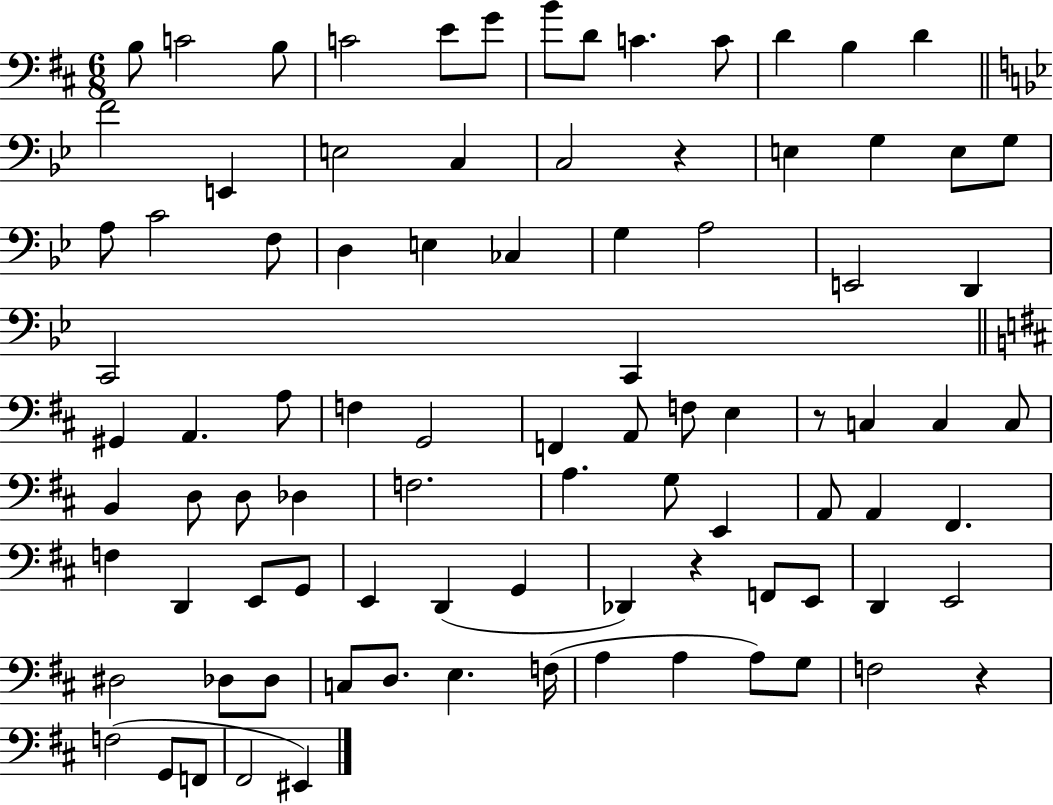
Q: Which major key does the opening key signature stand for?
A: D major